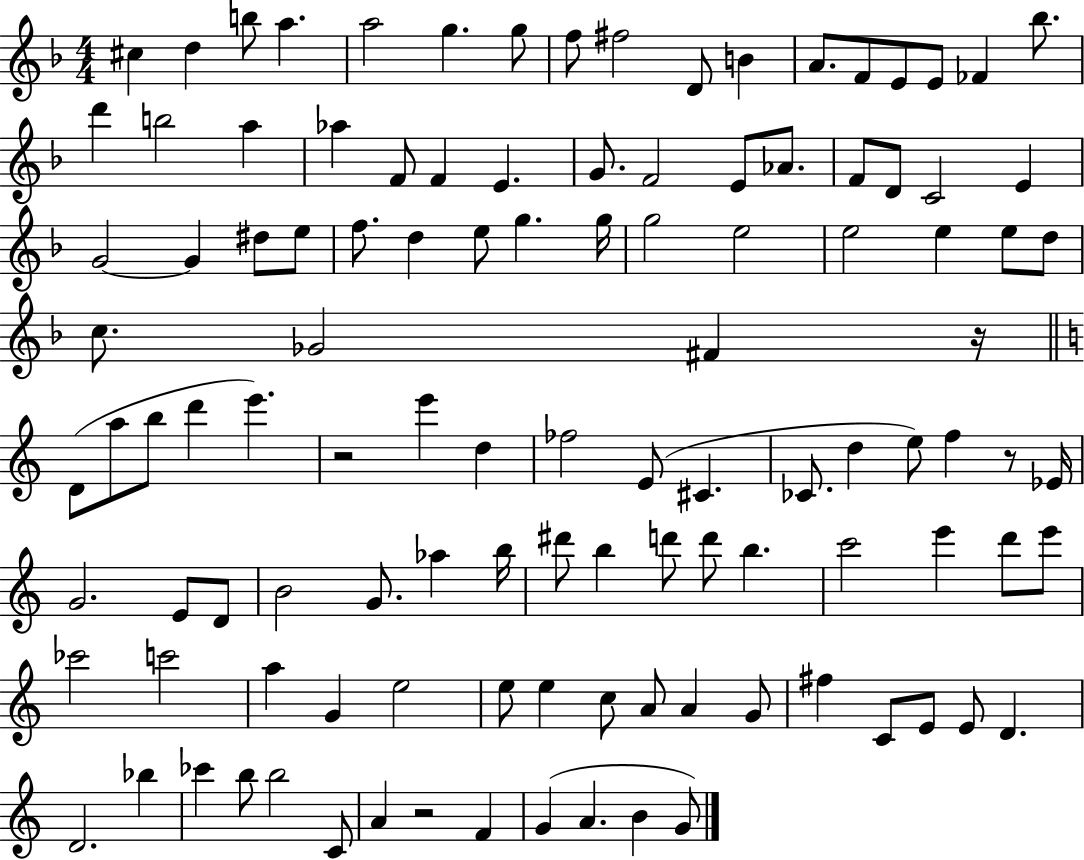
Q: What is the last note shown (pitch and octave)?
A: G4